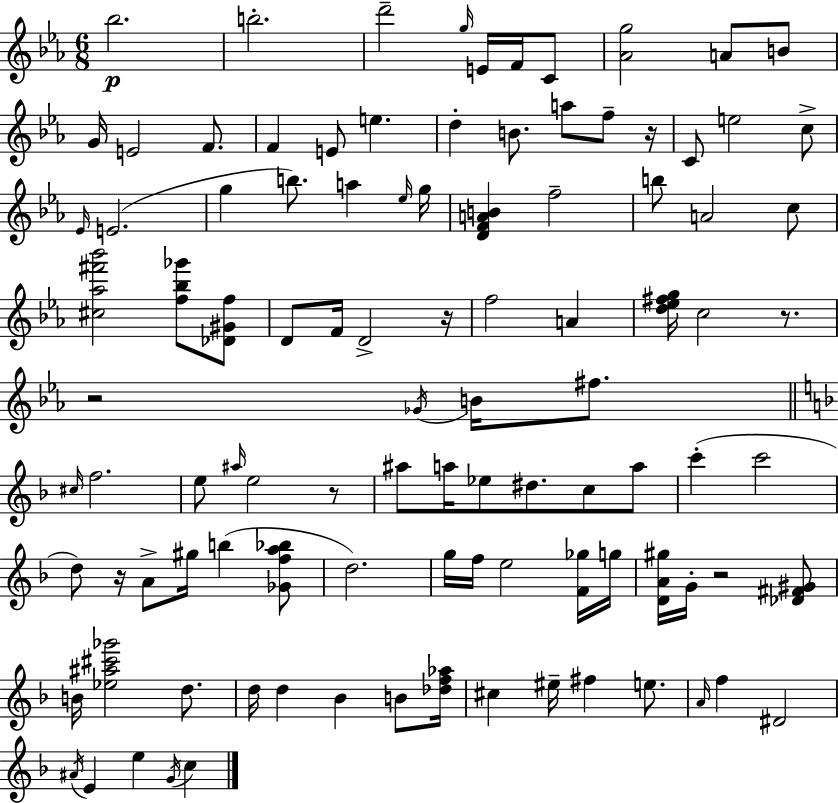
X:1
T:
M:6/8
L:1/8
K:Cm
!p!b6 | .=b6 | !tenuto!d'4 {g/2} =E/2 F/2 C | [Ag]4 =A =B |
G/2 =E4 F3/2 | F2 =E =e3 | .d2 =B3/2 =a !tenuto!f z/2 | C =e4 !accent!c |
{E/2} (=E6 | g2 =b3/2) =a2 {e/2} g/2 | [DF=A=B]2 !tenuto!f4 | =b =A4 c |
[^ca^f'b']4 [=fb_g'] [_D^G=f] | D F/2 !accent!D4 z/2 | f4 =A2 | [de^fg]/2 c4 z3/2 |
z4 {/_G/2} =B/2 ^f3/2 ||
K:F
{^c/2} f6 | e {^a/2} e4 z | ^a =a/2 _e ^d3/2 c =a | (.c'2 c'4 |
d) z/2 !accent!A ^g/2 (=b2 [_Gfa_b] | d6) | g/2 f/2 e4 [F_g]/2 =g/2 | [DA^g]/2 .=G/2 z4 [_D^F^G] |
=B/2 [_e^a^c'_g']4 d3/2 | d/2 d2 B2 =B [_df_a]/2 | ^c2 !tenuto!^e/2 ^f2 =e3/2 | {A/2} f2 ^D4 |
{/^A/2} E2 e2 {/G/2} c2 |]